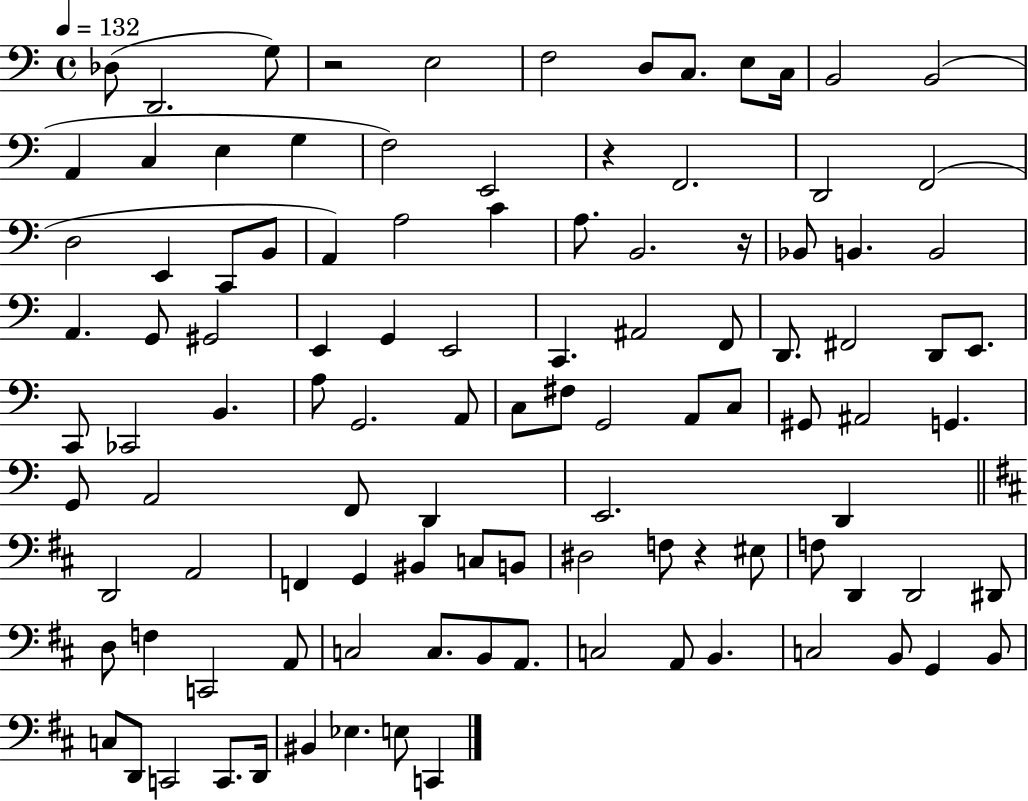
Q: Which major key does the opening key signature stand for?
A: C major